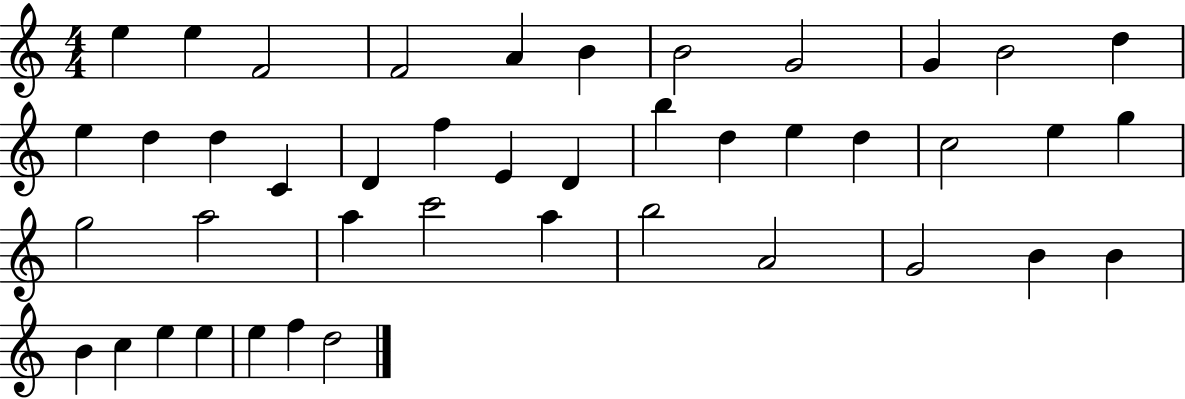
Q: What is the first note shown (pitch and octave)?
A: E5